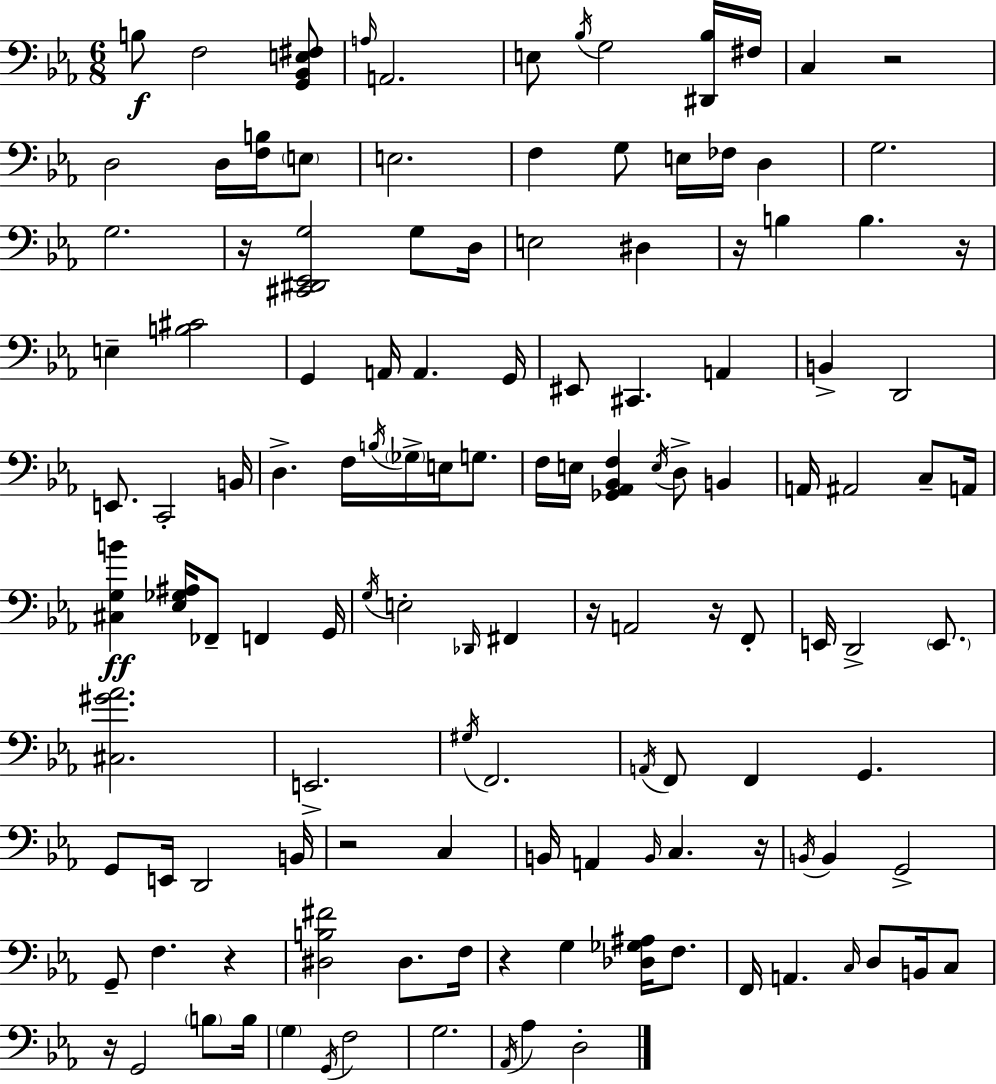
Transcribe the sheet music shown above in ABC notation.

X:1
T:
M:6/8
L:1/8
K:Eb clef=bass
!f!=B, F,4 [G,,_B,,=E,^F,] | {=A,/2} =A,,6 | =E, {/B,/2} G,4 [^D,,B,]/2 ^F,/2 | C,2 z4 |
D,4 D,/2 [F,=B,]/2 =E, | =E,6 | F,2 G, =E,/2 _F,/2 D,2 | G,6 |
G,6 | z/2 [^C,,^D,,E,,G,]4 G, =D,/2 | =E,4 ^D,2 | z/2 =B,2 =B,3 z/2 |
!tenuto!=E,2 [=B,^C]4 | G,,2 =A,,/2 =A,,3 G,,/2 | ^E,, ^C,,3 =A,,2 | !accent!=B,,2 D,,4 |
=E,,3/2 .C,,4 =B,,/2 | !accent!D,3 F,/2 {/=B,/2} !accent!_G,/2 =E,/2 =G,3/2 | F,/2 =E,/2 [_G,,A,,B,,F,]2 {/=E,/2} !accent!D, =B,,2 | =A,,/2 ^A,,4 !tenuto!C, =A,,/2 |
!ff![^C,G,=B]2 [E,_G,^A,]/2 !tenuto!_F,, =F,,2 =G,,/2 | {/G,/2} .=E,4 {_D,,/2} ^F,,2 | z/2 =A,,4 z/2 .F,, | =E,,/2 !accent!D,,4 =E,,3/2 |
[^C,^GA]6 | !accent!=E,,6 | {/^G,/2} F,,6 | {/=A,,/2} F,, F,,2 G,,3 |
G,, =E,,/2 D,,4 =B,,/2 | z4 C,2 | =B,,/2 =A,,2 {=B,,/2} C,3 z/2 | {/=B,,/2} =B,,2 !accent!G,,4 |
!tenuto!G,, F,3 z2 | [^D,=B,^F]4 ^D,3/2 =F,/2 | z2 G,2 [_D,_G,^A,]/2 F,3/2 | F,,/2 =A,,3 {C,/2} D, =B,,/2 C, |
z/2 G,,4 =B, =B,/2 | G,2 {/G,,/2} F,4 | G,6 | {/A,,/2} A,2 .D,4 |]